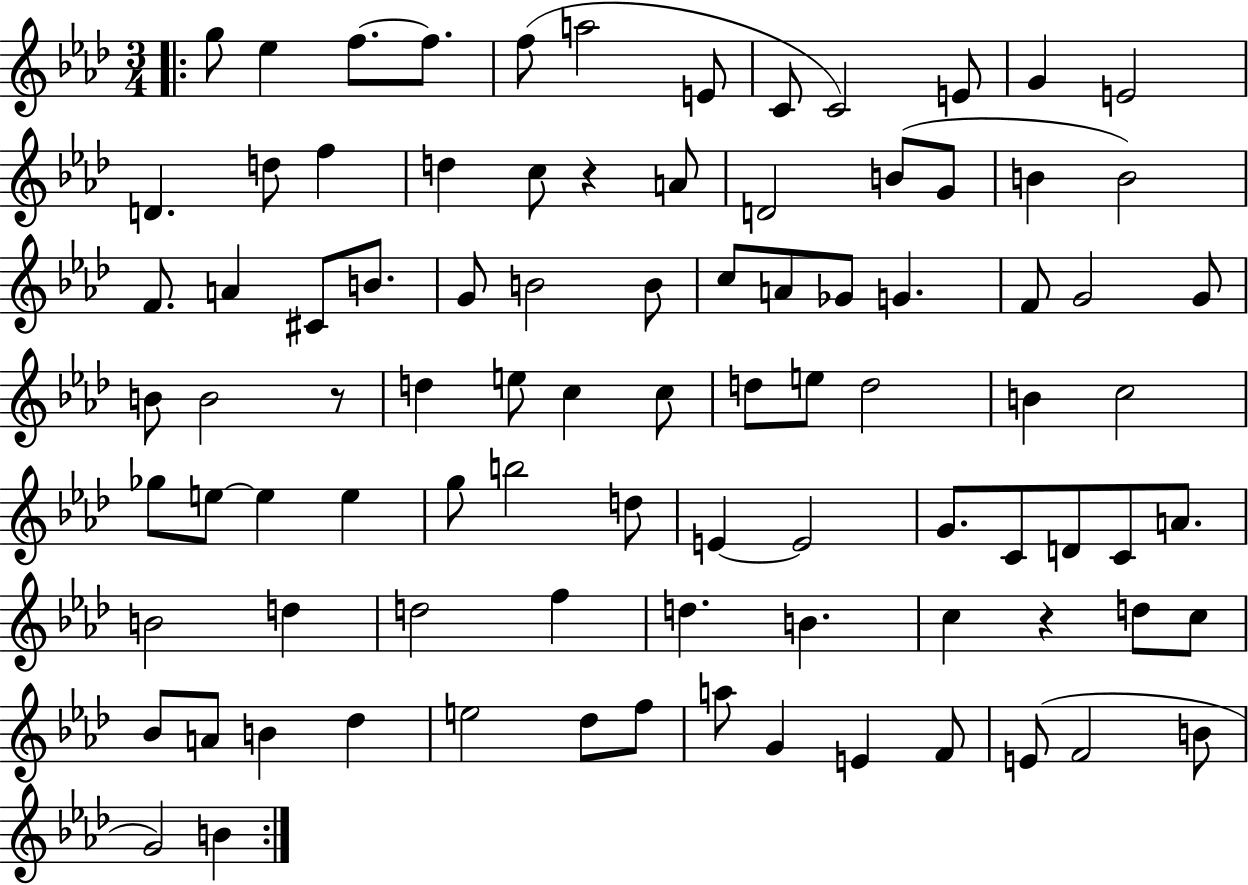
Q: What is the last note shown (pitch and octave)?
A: B4